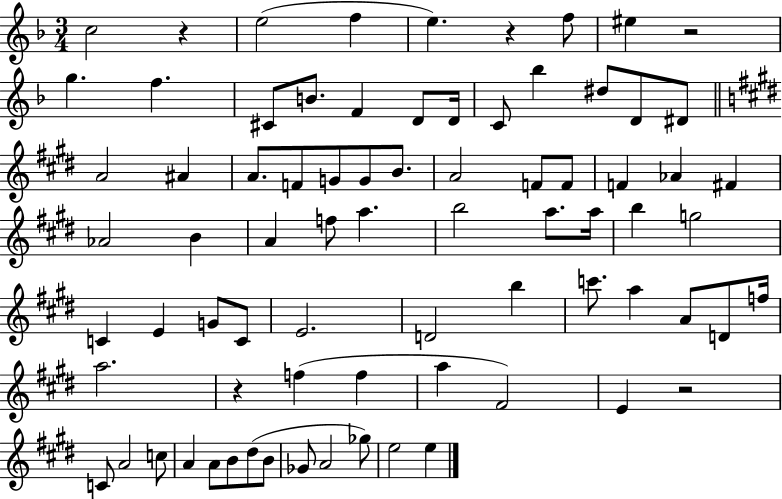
C5/h R/q E5/h F5/q E5/q. R/q F5/e E#5/q R/h G5/q. F5/q. C#4/e B4/e. F4/q D4/e D4/s C4/e Bb5/q D#5/e D4/e D#4/e A4/h A#4/q A4/e. F4/e G4/e G4/e B4/e. A4/h F4/e F4/e F4/q Ab4/q F#4/q Ab4/h B4/q A4/q F5/e A5/q. B5/h A5/e. A5/s B5/q G5/h C4/q E4/q G4/e C4/e E4/h. D4/h B5/q C6/e. A5/q A4/e D4/e F5/s A5/h. R/q F5/q F5/q A5/q F#4/h E4/q R/h C4/e A4/h C5/e A4/q A4/e B4/e D#5/e B4/e Gb4/e A4/h Gb5/e E5/h E5/q